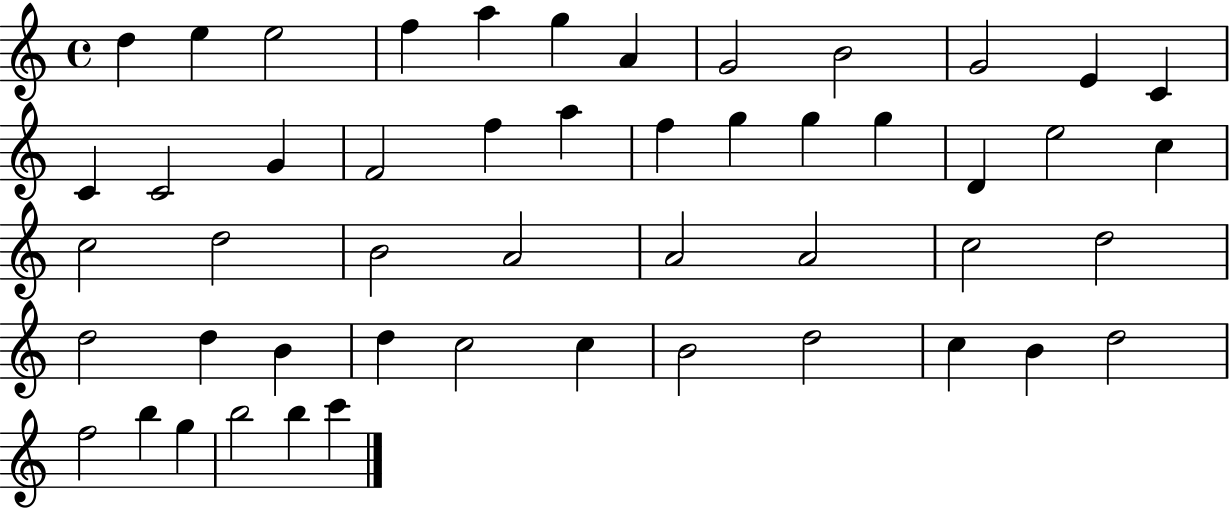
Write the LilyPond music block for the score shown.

{
  \clef treble
  \time 4/4
  \defaultTimeSignature
  \key c \major
  d''4 e''4 e''2 | f''4 a''4 g''4 a'4 | g'2 b'2 | g'2 e'4 c'4 | \break c'4 c'2 g'4 | f'2 f''4 a''4 | f''4 g''4 g''4 g''4 | d'4 e''2 c''4 | \break c''2 d''2 | b'2 a'2 | a'2 a'2 | c''2 d''2 | \break d''2 d''4 b'4 | d''4 c''2 c''4 | b'2 d''2 | c''4 b'4 d''2 | \break f''2 b''4 g''4 | b''2 b''4 c'''4 | \bar "|."
}